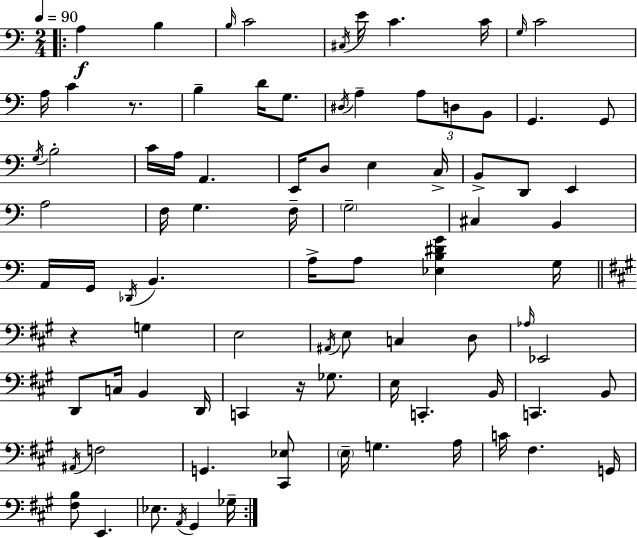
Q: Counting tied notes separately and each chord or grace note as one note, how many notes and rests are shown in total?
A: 87